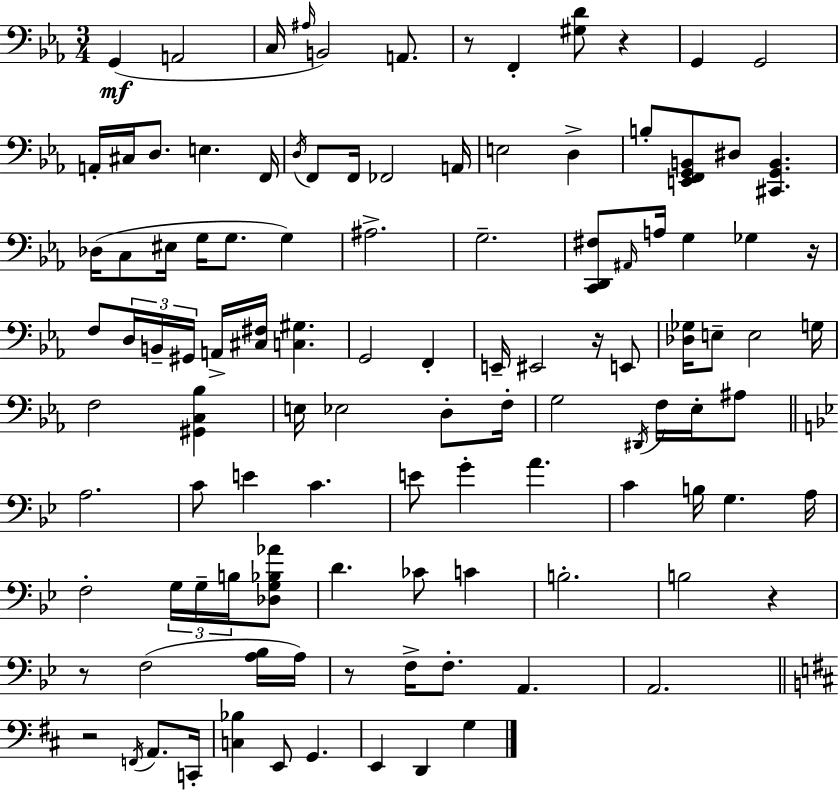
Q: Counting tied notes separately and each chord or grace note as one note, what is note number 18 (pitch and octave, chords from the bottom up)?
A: F2